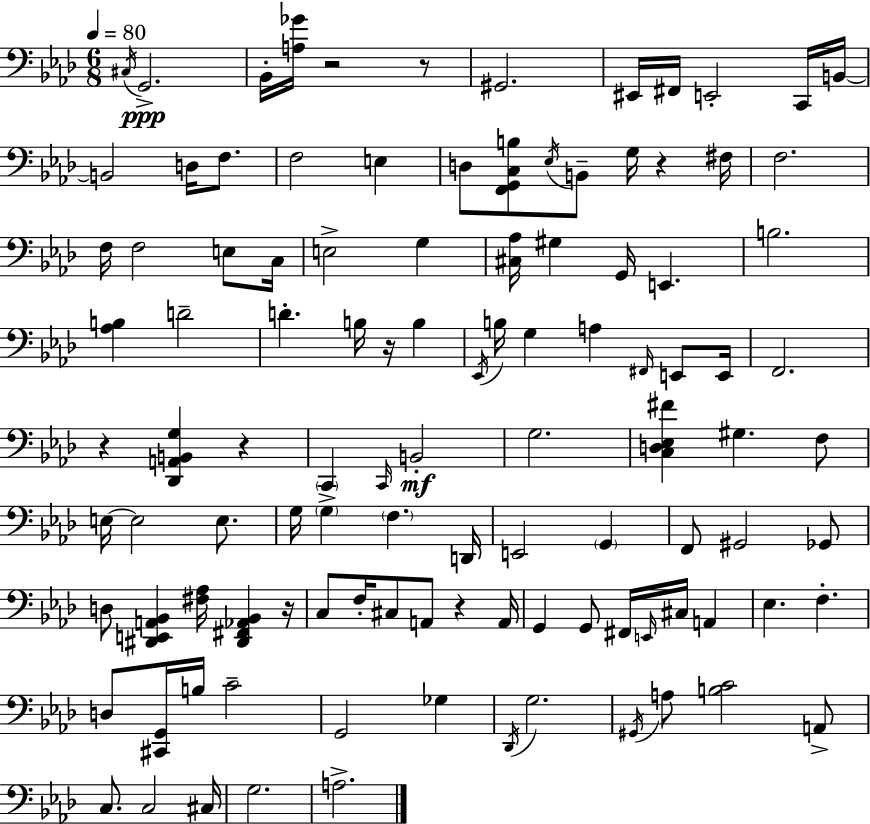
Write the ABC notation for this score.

X:1
T:
M:6/8
L:1/8
Q:1/4=80
K:Ab clef=bass
{/^C,/2} !ppp!!accent!G,,6 | .B,,/2 [=A,_G]/2 z4 z | ^G,,6 | ^E,,/2 ^F,,/2 .=E,,4 C,,/2 =B,,/2- |
=B,,4 =D,/2 F,3/2 | F,4 =E,2 | =D, [F,,G,,C,=B,] {/E,/2} !tenuto!=B,, G,/2 z2 ^F,/2 | F,6 |
F,/2 F,4 =E, C,/2 | !accent!=E,4 G,2 | [^C,A,]/2 ^G,2 =G,,/2 =E,,3 | =B,6 |
[A,=B,]2 !tenuto!=D4 | .=D3 =B,/2 z/2 =B,2 | {/E,,/2} =B,/2 G,2 =A,2 {^F,,/2} =E,, =E,,/2 | F,,6 |
z2 [D,,=A,,=B,,G,]2 z2 | !accent!C,,2 {C,,/2} !mf!.=B,,4 | G,6 | [C,=D,E,^F]2 ^G,3 =F, |
=E,/2- =E,4 =E,3/2 | G,/2 G,2 F,3 =D,,/2 | =E,,4 G,,2 | F,, ^G,,4 _G,, |
=D, [^D,,=E,,=A,,B,,]2 [^F,_A,]/2 [^D,,^F,,_A,,B,,]2 z/2 | C, .F,/2 ^C, =A,, z2 =A,,/2 | G,,2 G,, ^F,,/2 {=E,,/2} ^C,/2 =A,,2 | E,3 .F,3 |
=D, [^C,,G,,]/2 =B,/2 !tenuto!=C4 | G,,4 _G,2 | {/D,,/2} G,6 | {/^G,,/2} =A, [=B,C]4 !accent!=A,, |
C,3/2 C,4 ^C,/2 | G,6 | !accent!=A,6 |]